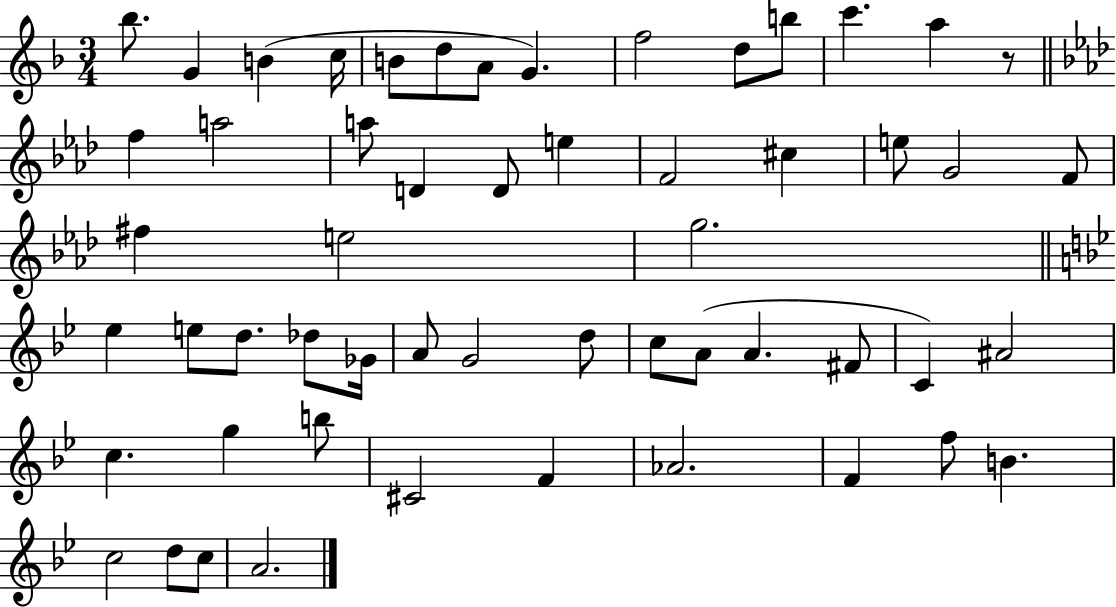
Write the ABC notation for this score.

X:1
T:
M:3/4
L:1/8
K:F
b3/2 G2 (=B2 c/2 | =B d A G3) | f4 d =b | c'3 a2 z ||
K:Fm
f2 =a4 | =a =D2 =D =e2 | F4 ^c2 | =e G4 F |
^f2 =e4 | g6 ||
K:Bb
e2 =e d3/2 _d _G/2 | A G4 d | c (A A3 ^F | C2) ^A4 |
c3 g2 =b | ^C4 F2 | _A6 | F2 f =B3 |
c4 d c | A6 |]